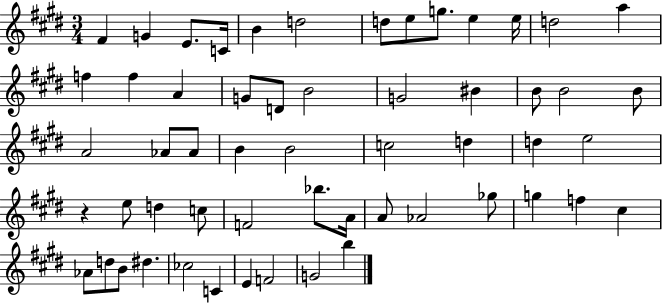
{
  \clef treble
  \numericTimeSignature
  \time 3/4
  \key e \major
  fis'4 g'4 e'8. c'16 | b'4 d''2 | d''8 e''8 g''8. e''4 e''16 | d''2 a''4 | \break f''4 f''4 a'4 | g'8 d'8 b'2 | g'2 bis'4 | b'8 b'2 b'8 | \break a'2 aes'8 aes'8 | b'4 b'2 | c''2 d''4 | d''4 e''2 | \break r4 e''8 d''4 c''8 | f'2 bes''8. a'16 | a'8 aes'2 ges''8 | g''4 f''4 cis''4 | \break aes'8 d''8 b'8 dis''4. | ces''2 c'4 | e'4 f'2 | g'2 b''4 | \break \bar "|."
}